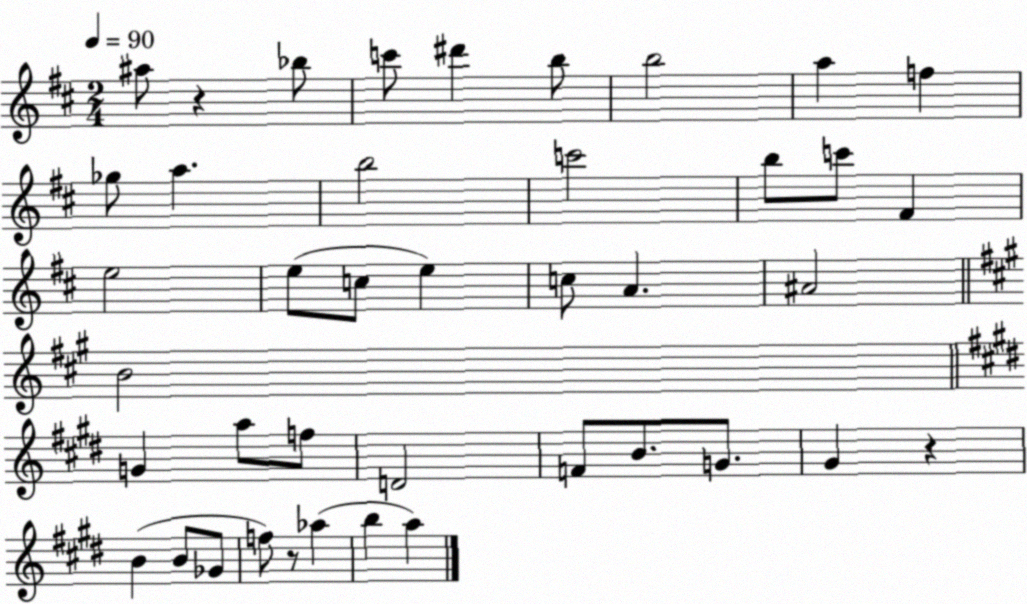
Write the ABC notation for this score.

X:1
T:
M:2/4
L:1/8
Q:1/4=90
K:D
^a z2 _b | =c' ^d'2 b | b4 | a2 =f2 |
_g a3 | b4 | =c'4 | b =c' F2 |
e4 | (e =c e2) | =c A3 | ^A4 ||
K:A
B4 ||
K:E
=G2 a =f | =D4 | =F B3/2 =G3/2 | G2 z2 |
(B2 B _G | =f) z (_a2 | b2 a2) |]